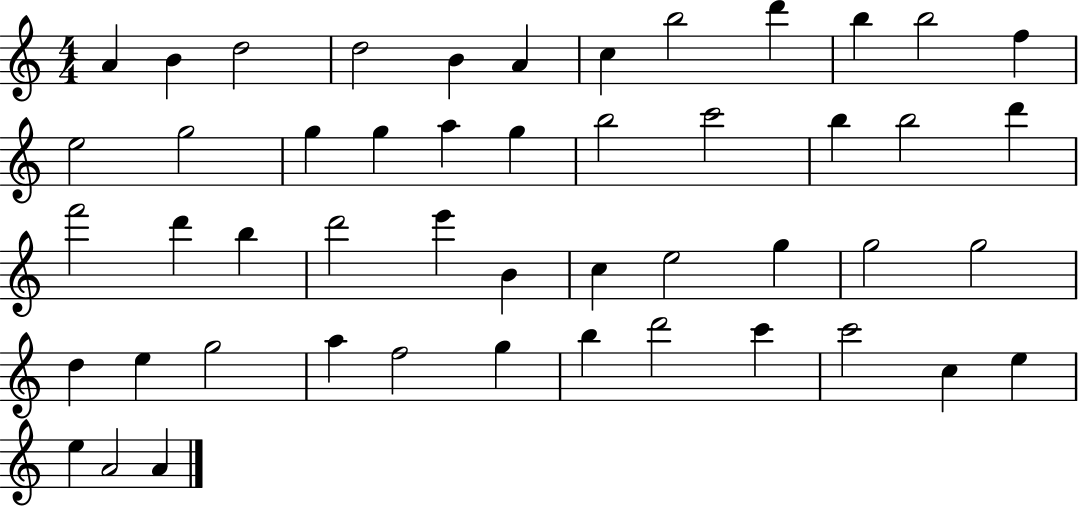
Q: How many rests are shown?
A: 0